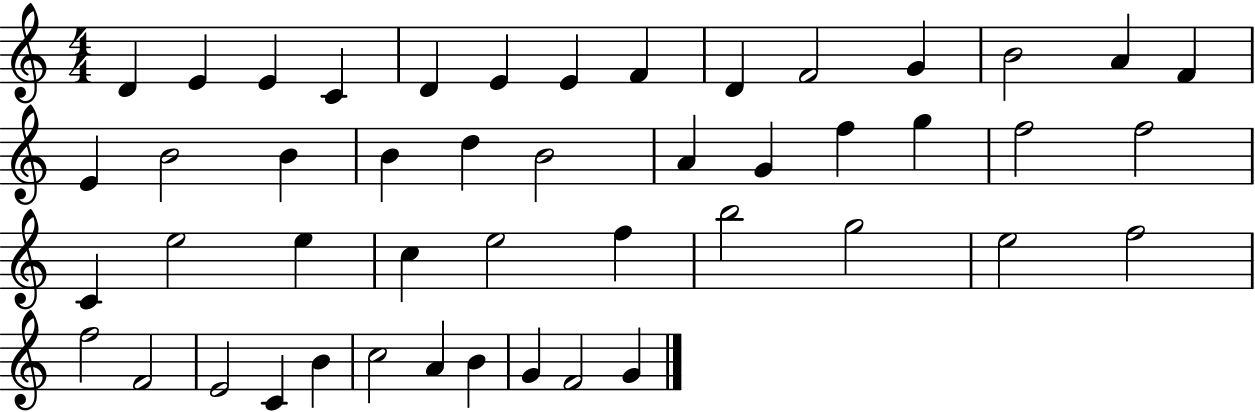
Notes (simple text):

D4/q E4/q E4/q C4/q D4/q E4/q E4/q F4/q D4/q F4/h G4/q B4/h A4/q F4/q E4/q B4/h B4/q B4/q D5/q B4/h A4/q G4/q F5/q G5/q F5/h F5/h C4/q E5/h E5/q C5/q E5/h F5/q B5/h G5/h E5/h F5/h F5/h F4/h E4/h C4/q B4/q C5/h A4/q B4/q G4/q F4/h G4/q